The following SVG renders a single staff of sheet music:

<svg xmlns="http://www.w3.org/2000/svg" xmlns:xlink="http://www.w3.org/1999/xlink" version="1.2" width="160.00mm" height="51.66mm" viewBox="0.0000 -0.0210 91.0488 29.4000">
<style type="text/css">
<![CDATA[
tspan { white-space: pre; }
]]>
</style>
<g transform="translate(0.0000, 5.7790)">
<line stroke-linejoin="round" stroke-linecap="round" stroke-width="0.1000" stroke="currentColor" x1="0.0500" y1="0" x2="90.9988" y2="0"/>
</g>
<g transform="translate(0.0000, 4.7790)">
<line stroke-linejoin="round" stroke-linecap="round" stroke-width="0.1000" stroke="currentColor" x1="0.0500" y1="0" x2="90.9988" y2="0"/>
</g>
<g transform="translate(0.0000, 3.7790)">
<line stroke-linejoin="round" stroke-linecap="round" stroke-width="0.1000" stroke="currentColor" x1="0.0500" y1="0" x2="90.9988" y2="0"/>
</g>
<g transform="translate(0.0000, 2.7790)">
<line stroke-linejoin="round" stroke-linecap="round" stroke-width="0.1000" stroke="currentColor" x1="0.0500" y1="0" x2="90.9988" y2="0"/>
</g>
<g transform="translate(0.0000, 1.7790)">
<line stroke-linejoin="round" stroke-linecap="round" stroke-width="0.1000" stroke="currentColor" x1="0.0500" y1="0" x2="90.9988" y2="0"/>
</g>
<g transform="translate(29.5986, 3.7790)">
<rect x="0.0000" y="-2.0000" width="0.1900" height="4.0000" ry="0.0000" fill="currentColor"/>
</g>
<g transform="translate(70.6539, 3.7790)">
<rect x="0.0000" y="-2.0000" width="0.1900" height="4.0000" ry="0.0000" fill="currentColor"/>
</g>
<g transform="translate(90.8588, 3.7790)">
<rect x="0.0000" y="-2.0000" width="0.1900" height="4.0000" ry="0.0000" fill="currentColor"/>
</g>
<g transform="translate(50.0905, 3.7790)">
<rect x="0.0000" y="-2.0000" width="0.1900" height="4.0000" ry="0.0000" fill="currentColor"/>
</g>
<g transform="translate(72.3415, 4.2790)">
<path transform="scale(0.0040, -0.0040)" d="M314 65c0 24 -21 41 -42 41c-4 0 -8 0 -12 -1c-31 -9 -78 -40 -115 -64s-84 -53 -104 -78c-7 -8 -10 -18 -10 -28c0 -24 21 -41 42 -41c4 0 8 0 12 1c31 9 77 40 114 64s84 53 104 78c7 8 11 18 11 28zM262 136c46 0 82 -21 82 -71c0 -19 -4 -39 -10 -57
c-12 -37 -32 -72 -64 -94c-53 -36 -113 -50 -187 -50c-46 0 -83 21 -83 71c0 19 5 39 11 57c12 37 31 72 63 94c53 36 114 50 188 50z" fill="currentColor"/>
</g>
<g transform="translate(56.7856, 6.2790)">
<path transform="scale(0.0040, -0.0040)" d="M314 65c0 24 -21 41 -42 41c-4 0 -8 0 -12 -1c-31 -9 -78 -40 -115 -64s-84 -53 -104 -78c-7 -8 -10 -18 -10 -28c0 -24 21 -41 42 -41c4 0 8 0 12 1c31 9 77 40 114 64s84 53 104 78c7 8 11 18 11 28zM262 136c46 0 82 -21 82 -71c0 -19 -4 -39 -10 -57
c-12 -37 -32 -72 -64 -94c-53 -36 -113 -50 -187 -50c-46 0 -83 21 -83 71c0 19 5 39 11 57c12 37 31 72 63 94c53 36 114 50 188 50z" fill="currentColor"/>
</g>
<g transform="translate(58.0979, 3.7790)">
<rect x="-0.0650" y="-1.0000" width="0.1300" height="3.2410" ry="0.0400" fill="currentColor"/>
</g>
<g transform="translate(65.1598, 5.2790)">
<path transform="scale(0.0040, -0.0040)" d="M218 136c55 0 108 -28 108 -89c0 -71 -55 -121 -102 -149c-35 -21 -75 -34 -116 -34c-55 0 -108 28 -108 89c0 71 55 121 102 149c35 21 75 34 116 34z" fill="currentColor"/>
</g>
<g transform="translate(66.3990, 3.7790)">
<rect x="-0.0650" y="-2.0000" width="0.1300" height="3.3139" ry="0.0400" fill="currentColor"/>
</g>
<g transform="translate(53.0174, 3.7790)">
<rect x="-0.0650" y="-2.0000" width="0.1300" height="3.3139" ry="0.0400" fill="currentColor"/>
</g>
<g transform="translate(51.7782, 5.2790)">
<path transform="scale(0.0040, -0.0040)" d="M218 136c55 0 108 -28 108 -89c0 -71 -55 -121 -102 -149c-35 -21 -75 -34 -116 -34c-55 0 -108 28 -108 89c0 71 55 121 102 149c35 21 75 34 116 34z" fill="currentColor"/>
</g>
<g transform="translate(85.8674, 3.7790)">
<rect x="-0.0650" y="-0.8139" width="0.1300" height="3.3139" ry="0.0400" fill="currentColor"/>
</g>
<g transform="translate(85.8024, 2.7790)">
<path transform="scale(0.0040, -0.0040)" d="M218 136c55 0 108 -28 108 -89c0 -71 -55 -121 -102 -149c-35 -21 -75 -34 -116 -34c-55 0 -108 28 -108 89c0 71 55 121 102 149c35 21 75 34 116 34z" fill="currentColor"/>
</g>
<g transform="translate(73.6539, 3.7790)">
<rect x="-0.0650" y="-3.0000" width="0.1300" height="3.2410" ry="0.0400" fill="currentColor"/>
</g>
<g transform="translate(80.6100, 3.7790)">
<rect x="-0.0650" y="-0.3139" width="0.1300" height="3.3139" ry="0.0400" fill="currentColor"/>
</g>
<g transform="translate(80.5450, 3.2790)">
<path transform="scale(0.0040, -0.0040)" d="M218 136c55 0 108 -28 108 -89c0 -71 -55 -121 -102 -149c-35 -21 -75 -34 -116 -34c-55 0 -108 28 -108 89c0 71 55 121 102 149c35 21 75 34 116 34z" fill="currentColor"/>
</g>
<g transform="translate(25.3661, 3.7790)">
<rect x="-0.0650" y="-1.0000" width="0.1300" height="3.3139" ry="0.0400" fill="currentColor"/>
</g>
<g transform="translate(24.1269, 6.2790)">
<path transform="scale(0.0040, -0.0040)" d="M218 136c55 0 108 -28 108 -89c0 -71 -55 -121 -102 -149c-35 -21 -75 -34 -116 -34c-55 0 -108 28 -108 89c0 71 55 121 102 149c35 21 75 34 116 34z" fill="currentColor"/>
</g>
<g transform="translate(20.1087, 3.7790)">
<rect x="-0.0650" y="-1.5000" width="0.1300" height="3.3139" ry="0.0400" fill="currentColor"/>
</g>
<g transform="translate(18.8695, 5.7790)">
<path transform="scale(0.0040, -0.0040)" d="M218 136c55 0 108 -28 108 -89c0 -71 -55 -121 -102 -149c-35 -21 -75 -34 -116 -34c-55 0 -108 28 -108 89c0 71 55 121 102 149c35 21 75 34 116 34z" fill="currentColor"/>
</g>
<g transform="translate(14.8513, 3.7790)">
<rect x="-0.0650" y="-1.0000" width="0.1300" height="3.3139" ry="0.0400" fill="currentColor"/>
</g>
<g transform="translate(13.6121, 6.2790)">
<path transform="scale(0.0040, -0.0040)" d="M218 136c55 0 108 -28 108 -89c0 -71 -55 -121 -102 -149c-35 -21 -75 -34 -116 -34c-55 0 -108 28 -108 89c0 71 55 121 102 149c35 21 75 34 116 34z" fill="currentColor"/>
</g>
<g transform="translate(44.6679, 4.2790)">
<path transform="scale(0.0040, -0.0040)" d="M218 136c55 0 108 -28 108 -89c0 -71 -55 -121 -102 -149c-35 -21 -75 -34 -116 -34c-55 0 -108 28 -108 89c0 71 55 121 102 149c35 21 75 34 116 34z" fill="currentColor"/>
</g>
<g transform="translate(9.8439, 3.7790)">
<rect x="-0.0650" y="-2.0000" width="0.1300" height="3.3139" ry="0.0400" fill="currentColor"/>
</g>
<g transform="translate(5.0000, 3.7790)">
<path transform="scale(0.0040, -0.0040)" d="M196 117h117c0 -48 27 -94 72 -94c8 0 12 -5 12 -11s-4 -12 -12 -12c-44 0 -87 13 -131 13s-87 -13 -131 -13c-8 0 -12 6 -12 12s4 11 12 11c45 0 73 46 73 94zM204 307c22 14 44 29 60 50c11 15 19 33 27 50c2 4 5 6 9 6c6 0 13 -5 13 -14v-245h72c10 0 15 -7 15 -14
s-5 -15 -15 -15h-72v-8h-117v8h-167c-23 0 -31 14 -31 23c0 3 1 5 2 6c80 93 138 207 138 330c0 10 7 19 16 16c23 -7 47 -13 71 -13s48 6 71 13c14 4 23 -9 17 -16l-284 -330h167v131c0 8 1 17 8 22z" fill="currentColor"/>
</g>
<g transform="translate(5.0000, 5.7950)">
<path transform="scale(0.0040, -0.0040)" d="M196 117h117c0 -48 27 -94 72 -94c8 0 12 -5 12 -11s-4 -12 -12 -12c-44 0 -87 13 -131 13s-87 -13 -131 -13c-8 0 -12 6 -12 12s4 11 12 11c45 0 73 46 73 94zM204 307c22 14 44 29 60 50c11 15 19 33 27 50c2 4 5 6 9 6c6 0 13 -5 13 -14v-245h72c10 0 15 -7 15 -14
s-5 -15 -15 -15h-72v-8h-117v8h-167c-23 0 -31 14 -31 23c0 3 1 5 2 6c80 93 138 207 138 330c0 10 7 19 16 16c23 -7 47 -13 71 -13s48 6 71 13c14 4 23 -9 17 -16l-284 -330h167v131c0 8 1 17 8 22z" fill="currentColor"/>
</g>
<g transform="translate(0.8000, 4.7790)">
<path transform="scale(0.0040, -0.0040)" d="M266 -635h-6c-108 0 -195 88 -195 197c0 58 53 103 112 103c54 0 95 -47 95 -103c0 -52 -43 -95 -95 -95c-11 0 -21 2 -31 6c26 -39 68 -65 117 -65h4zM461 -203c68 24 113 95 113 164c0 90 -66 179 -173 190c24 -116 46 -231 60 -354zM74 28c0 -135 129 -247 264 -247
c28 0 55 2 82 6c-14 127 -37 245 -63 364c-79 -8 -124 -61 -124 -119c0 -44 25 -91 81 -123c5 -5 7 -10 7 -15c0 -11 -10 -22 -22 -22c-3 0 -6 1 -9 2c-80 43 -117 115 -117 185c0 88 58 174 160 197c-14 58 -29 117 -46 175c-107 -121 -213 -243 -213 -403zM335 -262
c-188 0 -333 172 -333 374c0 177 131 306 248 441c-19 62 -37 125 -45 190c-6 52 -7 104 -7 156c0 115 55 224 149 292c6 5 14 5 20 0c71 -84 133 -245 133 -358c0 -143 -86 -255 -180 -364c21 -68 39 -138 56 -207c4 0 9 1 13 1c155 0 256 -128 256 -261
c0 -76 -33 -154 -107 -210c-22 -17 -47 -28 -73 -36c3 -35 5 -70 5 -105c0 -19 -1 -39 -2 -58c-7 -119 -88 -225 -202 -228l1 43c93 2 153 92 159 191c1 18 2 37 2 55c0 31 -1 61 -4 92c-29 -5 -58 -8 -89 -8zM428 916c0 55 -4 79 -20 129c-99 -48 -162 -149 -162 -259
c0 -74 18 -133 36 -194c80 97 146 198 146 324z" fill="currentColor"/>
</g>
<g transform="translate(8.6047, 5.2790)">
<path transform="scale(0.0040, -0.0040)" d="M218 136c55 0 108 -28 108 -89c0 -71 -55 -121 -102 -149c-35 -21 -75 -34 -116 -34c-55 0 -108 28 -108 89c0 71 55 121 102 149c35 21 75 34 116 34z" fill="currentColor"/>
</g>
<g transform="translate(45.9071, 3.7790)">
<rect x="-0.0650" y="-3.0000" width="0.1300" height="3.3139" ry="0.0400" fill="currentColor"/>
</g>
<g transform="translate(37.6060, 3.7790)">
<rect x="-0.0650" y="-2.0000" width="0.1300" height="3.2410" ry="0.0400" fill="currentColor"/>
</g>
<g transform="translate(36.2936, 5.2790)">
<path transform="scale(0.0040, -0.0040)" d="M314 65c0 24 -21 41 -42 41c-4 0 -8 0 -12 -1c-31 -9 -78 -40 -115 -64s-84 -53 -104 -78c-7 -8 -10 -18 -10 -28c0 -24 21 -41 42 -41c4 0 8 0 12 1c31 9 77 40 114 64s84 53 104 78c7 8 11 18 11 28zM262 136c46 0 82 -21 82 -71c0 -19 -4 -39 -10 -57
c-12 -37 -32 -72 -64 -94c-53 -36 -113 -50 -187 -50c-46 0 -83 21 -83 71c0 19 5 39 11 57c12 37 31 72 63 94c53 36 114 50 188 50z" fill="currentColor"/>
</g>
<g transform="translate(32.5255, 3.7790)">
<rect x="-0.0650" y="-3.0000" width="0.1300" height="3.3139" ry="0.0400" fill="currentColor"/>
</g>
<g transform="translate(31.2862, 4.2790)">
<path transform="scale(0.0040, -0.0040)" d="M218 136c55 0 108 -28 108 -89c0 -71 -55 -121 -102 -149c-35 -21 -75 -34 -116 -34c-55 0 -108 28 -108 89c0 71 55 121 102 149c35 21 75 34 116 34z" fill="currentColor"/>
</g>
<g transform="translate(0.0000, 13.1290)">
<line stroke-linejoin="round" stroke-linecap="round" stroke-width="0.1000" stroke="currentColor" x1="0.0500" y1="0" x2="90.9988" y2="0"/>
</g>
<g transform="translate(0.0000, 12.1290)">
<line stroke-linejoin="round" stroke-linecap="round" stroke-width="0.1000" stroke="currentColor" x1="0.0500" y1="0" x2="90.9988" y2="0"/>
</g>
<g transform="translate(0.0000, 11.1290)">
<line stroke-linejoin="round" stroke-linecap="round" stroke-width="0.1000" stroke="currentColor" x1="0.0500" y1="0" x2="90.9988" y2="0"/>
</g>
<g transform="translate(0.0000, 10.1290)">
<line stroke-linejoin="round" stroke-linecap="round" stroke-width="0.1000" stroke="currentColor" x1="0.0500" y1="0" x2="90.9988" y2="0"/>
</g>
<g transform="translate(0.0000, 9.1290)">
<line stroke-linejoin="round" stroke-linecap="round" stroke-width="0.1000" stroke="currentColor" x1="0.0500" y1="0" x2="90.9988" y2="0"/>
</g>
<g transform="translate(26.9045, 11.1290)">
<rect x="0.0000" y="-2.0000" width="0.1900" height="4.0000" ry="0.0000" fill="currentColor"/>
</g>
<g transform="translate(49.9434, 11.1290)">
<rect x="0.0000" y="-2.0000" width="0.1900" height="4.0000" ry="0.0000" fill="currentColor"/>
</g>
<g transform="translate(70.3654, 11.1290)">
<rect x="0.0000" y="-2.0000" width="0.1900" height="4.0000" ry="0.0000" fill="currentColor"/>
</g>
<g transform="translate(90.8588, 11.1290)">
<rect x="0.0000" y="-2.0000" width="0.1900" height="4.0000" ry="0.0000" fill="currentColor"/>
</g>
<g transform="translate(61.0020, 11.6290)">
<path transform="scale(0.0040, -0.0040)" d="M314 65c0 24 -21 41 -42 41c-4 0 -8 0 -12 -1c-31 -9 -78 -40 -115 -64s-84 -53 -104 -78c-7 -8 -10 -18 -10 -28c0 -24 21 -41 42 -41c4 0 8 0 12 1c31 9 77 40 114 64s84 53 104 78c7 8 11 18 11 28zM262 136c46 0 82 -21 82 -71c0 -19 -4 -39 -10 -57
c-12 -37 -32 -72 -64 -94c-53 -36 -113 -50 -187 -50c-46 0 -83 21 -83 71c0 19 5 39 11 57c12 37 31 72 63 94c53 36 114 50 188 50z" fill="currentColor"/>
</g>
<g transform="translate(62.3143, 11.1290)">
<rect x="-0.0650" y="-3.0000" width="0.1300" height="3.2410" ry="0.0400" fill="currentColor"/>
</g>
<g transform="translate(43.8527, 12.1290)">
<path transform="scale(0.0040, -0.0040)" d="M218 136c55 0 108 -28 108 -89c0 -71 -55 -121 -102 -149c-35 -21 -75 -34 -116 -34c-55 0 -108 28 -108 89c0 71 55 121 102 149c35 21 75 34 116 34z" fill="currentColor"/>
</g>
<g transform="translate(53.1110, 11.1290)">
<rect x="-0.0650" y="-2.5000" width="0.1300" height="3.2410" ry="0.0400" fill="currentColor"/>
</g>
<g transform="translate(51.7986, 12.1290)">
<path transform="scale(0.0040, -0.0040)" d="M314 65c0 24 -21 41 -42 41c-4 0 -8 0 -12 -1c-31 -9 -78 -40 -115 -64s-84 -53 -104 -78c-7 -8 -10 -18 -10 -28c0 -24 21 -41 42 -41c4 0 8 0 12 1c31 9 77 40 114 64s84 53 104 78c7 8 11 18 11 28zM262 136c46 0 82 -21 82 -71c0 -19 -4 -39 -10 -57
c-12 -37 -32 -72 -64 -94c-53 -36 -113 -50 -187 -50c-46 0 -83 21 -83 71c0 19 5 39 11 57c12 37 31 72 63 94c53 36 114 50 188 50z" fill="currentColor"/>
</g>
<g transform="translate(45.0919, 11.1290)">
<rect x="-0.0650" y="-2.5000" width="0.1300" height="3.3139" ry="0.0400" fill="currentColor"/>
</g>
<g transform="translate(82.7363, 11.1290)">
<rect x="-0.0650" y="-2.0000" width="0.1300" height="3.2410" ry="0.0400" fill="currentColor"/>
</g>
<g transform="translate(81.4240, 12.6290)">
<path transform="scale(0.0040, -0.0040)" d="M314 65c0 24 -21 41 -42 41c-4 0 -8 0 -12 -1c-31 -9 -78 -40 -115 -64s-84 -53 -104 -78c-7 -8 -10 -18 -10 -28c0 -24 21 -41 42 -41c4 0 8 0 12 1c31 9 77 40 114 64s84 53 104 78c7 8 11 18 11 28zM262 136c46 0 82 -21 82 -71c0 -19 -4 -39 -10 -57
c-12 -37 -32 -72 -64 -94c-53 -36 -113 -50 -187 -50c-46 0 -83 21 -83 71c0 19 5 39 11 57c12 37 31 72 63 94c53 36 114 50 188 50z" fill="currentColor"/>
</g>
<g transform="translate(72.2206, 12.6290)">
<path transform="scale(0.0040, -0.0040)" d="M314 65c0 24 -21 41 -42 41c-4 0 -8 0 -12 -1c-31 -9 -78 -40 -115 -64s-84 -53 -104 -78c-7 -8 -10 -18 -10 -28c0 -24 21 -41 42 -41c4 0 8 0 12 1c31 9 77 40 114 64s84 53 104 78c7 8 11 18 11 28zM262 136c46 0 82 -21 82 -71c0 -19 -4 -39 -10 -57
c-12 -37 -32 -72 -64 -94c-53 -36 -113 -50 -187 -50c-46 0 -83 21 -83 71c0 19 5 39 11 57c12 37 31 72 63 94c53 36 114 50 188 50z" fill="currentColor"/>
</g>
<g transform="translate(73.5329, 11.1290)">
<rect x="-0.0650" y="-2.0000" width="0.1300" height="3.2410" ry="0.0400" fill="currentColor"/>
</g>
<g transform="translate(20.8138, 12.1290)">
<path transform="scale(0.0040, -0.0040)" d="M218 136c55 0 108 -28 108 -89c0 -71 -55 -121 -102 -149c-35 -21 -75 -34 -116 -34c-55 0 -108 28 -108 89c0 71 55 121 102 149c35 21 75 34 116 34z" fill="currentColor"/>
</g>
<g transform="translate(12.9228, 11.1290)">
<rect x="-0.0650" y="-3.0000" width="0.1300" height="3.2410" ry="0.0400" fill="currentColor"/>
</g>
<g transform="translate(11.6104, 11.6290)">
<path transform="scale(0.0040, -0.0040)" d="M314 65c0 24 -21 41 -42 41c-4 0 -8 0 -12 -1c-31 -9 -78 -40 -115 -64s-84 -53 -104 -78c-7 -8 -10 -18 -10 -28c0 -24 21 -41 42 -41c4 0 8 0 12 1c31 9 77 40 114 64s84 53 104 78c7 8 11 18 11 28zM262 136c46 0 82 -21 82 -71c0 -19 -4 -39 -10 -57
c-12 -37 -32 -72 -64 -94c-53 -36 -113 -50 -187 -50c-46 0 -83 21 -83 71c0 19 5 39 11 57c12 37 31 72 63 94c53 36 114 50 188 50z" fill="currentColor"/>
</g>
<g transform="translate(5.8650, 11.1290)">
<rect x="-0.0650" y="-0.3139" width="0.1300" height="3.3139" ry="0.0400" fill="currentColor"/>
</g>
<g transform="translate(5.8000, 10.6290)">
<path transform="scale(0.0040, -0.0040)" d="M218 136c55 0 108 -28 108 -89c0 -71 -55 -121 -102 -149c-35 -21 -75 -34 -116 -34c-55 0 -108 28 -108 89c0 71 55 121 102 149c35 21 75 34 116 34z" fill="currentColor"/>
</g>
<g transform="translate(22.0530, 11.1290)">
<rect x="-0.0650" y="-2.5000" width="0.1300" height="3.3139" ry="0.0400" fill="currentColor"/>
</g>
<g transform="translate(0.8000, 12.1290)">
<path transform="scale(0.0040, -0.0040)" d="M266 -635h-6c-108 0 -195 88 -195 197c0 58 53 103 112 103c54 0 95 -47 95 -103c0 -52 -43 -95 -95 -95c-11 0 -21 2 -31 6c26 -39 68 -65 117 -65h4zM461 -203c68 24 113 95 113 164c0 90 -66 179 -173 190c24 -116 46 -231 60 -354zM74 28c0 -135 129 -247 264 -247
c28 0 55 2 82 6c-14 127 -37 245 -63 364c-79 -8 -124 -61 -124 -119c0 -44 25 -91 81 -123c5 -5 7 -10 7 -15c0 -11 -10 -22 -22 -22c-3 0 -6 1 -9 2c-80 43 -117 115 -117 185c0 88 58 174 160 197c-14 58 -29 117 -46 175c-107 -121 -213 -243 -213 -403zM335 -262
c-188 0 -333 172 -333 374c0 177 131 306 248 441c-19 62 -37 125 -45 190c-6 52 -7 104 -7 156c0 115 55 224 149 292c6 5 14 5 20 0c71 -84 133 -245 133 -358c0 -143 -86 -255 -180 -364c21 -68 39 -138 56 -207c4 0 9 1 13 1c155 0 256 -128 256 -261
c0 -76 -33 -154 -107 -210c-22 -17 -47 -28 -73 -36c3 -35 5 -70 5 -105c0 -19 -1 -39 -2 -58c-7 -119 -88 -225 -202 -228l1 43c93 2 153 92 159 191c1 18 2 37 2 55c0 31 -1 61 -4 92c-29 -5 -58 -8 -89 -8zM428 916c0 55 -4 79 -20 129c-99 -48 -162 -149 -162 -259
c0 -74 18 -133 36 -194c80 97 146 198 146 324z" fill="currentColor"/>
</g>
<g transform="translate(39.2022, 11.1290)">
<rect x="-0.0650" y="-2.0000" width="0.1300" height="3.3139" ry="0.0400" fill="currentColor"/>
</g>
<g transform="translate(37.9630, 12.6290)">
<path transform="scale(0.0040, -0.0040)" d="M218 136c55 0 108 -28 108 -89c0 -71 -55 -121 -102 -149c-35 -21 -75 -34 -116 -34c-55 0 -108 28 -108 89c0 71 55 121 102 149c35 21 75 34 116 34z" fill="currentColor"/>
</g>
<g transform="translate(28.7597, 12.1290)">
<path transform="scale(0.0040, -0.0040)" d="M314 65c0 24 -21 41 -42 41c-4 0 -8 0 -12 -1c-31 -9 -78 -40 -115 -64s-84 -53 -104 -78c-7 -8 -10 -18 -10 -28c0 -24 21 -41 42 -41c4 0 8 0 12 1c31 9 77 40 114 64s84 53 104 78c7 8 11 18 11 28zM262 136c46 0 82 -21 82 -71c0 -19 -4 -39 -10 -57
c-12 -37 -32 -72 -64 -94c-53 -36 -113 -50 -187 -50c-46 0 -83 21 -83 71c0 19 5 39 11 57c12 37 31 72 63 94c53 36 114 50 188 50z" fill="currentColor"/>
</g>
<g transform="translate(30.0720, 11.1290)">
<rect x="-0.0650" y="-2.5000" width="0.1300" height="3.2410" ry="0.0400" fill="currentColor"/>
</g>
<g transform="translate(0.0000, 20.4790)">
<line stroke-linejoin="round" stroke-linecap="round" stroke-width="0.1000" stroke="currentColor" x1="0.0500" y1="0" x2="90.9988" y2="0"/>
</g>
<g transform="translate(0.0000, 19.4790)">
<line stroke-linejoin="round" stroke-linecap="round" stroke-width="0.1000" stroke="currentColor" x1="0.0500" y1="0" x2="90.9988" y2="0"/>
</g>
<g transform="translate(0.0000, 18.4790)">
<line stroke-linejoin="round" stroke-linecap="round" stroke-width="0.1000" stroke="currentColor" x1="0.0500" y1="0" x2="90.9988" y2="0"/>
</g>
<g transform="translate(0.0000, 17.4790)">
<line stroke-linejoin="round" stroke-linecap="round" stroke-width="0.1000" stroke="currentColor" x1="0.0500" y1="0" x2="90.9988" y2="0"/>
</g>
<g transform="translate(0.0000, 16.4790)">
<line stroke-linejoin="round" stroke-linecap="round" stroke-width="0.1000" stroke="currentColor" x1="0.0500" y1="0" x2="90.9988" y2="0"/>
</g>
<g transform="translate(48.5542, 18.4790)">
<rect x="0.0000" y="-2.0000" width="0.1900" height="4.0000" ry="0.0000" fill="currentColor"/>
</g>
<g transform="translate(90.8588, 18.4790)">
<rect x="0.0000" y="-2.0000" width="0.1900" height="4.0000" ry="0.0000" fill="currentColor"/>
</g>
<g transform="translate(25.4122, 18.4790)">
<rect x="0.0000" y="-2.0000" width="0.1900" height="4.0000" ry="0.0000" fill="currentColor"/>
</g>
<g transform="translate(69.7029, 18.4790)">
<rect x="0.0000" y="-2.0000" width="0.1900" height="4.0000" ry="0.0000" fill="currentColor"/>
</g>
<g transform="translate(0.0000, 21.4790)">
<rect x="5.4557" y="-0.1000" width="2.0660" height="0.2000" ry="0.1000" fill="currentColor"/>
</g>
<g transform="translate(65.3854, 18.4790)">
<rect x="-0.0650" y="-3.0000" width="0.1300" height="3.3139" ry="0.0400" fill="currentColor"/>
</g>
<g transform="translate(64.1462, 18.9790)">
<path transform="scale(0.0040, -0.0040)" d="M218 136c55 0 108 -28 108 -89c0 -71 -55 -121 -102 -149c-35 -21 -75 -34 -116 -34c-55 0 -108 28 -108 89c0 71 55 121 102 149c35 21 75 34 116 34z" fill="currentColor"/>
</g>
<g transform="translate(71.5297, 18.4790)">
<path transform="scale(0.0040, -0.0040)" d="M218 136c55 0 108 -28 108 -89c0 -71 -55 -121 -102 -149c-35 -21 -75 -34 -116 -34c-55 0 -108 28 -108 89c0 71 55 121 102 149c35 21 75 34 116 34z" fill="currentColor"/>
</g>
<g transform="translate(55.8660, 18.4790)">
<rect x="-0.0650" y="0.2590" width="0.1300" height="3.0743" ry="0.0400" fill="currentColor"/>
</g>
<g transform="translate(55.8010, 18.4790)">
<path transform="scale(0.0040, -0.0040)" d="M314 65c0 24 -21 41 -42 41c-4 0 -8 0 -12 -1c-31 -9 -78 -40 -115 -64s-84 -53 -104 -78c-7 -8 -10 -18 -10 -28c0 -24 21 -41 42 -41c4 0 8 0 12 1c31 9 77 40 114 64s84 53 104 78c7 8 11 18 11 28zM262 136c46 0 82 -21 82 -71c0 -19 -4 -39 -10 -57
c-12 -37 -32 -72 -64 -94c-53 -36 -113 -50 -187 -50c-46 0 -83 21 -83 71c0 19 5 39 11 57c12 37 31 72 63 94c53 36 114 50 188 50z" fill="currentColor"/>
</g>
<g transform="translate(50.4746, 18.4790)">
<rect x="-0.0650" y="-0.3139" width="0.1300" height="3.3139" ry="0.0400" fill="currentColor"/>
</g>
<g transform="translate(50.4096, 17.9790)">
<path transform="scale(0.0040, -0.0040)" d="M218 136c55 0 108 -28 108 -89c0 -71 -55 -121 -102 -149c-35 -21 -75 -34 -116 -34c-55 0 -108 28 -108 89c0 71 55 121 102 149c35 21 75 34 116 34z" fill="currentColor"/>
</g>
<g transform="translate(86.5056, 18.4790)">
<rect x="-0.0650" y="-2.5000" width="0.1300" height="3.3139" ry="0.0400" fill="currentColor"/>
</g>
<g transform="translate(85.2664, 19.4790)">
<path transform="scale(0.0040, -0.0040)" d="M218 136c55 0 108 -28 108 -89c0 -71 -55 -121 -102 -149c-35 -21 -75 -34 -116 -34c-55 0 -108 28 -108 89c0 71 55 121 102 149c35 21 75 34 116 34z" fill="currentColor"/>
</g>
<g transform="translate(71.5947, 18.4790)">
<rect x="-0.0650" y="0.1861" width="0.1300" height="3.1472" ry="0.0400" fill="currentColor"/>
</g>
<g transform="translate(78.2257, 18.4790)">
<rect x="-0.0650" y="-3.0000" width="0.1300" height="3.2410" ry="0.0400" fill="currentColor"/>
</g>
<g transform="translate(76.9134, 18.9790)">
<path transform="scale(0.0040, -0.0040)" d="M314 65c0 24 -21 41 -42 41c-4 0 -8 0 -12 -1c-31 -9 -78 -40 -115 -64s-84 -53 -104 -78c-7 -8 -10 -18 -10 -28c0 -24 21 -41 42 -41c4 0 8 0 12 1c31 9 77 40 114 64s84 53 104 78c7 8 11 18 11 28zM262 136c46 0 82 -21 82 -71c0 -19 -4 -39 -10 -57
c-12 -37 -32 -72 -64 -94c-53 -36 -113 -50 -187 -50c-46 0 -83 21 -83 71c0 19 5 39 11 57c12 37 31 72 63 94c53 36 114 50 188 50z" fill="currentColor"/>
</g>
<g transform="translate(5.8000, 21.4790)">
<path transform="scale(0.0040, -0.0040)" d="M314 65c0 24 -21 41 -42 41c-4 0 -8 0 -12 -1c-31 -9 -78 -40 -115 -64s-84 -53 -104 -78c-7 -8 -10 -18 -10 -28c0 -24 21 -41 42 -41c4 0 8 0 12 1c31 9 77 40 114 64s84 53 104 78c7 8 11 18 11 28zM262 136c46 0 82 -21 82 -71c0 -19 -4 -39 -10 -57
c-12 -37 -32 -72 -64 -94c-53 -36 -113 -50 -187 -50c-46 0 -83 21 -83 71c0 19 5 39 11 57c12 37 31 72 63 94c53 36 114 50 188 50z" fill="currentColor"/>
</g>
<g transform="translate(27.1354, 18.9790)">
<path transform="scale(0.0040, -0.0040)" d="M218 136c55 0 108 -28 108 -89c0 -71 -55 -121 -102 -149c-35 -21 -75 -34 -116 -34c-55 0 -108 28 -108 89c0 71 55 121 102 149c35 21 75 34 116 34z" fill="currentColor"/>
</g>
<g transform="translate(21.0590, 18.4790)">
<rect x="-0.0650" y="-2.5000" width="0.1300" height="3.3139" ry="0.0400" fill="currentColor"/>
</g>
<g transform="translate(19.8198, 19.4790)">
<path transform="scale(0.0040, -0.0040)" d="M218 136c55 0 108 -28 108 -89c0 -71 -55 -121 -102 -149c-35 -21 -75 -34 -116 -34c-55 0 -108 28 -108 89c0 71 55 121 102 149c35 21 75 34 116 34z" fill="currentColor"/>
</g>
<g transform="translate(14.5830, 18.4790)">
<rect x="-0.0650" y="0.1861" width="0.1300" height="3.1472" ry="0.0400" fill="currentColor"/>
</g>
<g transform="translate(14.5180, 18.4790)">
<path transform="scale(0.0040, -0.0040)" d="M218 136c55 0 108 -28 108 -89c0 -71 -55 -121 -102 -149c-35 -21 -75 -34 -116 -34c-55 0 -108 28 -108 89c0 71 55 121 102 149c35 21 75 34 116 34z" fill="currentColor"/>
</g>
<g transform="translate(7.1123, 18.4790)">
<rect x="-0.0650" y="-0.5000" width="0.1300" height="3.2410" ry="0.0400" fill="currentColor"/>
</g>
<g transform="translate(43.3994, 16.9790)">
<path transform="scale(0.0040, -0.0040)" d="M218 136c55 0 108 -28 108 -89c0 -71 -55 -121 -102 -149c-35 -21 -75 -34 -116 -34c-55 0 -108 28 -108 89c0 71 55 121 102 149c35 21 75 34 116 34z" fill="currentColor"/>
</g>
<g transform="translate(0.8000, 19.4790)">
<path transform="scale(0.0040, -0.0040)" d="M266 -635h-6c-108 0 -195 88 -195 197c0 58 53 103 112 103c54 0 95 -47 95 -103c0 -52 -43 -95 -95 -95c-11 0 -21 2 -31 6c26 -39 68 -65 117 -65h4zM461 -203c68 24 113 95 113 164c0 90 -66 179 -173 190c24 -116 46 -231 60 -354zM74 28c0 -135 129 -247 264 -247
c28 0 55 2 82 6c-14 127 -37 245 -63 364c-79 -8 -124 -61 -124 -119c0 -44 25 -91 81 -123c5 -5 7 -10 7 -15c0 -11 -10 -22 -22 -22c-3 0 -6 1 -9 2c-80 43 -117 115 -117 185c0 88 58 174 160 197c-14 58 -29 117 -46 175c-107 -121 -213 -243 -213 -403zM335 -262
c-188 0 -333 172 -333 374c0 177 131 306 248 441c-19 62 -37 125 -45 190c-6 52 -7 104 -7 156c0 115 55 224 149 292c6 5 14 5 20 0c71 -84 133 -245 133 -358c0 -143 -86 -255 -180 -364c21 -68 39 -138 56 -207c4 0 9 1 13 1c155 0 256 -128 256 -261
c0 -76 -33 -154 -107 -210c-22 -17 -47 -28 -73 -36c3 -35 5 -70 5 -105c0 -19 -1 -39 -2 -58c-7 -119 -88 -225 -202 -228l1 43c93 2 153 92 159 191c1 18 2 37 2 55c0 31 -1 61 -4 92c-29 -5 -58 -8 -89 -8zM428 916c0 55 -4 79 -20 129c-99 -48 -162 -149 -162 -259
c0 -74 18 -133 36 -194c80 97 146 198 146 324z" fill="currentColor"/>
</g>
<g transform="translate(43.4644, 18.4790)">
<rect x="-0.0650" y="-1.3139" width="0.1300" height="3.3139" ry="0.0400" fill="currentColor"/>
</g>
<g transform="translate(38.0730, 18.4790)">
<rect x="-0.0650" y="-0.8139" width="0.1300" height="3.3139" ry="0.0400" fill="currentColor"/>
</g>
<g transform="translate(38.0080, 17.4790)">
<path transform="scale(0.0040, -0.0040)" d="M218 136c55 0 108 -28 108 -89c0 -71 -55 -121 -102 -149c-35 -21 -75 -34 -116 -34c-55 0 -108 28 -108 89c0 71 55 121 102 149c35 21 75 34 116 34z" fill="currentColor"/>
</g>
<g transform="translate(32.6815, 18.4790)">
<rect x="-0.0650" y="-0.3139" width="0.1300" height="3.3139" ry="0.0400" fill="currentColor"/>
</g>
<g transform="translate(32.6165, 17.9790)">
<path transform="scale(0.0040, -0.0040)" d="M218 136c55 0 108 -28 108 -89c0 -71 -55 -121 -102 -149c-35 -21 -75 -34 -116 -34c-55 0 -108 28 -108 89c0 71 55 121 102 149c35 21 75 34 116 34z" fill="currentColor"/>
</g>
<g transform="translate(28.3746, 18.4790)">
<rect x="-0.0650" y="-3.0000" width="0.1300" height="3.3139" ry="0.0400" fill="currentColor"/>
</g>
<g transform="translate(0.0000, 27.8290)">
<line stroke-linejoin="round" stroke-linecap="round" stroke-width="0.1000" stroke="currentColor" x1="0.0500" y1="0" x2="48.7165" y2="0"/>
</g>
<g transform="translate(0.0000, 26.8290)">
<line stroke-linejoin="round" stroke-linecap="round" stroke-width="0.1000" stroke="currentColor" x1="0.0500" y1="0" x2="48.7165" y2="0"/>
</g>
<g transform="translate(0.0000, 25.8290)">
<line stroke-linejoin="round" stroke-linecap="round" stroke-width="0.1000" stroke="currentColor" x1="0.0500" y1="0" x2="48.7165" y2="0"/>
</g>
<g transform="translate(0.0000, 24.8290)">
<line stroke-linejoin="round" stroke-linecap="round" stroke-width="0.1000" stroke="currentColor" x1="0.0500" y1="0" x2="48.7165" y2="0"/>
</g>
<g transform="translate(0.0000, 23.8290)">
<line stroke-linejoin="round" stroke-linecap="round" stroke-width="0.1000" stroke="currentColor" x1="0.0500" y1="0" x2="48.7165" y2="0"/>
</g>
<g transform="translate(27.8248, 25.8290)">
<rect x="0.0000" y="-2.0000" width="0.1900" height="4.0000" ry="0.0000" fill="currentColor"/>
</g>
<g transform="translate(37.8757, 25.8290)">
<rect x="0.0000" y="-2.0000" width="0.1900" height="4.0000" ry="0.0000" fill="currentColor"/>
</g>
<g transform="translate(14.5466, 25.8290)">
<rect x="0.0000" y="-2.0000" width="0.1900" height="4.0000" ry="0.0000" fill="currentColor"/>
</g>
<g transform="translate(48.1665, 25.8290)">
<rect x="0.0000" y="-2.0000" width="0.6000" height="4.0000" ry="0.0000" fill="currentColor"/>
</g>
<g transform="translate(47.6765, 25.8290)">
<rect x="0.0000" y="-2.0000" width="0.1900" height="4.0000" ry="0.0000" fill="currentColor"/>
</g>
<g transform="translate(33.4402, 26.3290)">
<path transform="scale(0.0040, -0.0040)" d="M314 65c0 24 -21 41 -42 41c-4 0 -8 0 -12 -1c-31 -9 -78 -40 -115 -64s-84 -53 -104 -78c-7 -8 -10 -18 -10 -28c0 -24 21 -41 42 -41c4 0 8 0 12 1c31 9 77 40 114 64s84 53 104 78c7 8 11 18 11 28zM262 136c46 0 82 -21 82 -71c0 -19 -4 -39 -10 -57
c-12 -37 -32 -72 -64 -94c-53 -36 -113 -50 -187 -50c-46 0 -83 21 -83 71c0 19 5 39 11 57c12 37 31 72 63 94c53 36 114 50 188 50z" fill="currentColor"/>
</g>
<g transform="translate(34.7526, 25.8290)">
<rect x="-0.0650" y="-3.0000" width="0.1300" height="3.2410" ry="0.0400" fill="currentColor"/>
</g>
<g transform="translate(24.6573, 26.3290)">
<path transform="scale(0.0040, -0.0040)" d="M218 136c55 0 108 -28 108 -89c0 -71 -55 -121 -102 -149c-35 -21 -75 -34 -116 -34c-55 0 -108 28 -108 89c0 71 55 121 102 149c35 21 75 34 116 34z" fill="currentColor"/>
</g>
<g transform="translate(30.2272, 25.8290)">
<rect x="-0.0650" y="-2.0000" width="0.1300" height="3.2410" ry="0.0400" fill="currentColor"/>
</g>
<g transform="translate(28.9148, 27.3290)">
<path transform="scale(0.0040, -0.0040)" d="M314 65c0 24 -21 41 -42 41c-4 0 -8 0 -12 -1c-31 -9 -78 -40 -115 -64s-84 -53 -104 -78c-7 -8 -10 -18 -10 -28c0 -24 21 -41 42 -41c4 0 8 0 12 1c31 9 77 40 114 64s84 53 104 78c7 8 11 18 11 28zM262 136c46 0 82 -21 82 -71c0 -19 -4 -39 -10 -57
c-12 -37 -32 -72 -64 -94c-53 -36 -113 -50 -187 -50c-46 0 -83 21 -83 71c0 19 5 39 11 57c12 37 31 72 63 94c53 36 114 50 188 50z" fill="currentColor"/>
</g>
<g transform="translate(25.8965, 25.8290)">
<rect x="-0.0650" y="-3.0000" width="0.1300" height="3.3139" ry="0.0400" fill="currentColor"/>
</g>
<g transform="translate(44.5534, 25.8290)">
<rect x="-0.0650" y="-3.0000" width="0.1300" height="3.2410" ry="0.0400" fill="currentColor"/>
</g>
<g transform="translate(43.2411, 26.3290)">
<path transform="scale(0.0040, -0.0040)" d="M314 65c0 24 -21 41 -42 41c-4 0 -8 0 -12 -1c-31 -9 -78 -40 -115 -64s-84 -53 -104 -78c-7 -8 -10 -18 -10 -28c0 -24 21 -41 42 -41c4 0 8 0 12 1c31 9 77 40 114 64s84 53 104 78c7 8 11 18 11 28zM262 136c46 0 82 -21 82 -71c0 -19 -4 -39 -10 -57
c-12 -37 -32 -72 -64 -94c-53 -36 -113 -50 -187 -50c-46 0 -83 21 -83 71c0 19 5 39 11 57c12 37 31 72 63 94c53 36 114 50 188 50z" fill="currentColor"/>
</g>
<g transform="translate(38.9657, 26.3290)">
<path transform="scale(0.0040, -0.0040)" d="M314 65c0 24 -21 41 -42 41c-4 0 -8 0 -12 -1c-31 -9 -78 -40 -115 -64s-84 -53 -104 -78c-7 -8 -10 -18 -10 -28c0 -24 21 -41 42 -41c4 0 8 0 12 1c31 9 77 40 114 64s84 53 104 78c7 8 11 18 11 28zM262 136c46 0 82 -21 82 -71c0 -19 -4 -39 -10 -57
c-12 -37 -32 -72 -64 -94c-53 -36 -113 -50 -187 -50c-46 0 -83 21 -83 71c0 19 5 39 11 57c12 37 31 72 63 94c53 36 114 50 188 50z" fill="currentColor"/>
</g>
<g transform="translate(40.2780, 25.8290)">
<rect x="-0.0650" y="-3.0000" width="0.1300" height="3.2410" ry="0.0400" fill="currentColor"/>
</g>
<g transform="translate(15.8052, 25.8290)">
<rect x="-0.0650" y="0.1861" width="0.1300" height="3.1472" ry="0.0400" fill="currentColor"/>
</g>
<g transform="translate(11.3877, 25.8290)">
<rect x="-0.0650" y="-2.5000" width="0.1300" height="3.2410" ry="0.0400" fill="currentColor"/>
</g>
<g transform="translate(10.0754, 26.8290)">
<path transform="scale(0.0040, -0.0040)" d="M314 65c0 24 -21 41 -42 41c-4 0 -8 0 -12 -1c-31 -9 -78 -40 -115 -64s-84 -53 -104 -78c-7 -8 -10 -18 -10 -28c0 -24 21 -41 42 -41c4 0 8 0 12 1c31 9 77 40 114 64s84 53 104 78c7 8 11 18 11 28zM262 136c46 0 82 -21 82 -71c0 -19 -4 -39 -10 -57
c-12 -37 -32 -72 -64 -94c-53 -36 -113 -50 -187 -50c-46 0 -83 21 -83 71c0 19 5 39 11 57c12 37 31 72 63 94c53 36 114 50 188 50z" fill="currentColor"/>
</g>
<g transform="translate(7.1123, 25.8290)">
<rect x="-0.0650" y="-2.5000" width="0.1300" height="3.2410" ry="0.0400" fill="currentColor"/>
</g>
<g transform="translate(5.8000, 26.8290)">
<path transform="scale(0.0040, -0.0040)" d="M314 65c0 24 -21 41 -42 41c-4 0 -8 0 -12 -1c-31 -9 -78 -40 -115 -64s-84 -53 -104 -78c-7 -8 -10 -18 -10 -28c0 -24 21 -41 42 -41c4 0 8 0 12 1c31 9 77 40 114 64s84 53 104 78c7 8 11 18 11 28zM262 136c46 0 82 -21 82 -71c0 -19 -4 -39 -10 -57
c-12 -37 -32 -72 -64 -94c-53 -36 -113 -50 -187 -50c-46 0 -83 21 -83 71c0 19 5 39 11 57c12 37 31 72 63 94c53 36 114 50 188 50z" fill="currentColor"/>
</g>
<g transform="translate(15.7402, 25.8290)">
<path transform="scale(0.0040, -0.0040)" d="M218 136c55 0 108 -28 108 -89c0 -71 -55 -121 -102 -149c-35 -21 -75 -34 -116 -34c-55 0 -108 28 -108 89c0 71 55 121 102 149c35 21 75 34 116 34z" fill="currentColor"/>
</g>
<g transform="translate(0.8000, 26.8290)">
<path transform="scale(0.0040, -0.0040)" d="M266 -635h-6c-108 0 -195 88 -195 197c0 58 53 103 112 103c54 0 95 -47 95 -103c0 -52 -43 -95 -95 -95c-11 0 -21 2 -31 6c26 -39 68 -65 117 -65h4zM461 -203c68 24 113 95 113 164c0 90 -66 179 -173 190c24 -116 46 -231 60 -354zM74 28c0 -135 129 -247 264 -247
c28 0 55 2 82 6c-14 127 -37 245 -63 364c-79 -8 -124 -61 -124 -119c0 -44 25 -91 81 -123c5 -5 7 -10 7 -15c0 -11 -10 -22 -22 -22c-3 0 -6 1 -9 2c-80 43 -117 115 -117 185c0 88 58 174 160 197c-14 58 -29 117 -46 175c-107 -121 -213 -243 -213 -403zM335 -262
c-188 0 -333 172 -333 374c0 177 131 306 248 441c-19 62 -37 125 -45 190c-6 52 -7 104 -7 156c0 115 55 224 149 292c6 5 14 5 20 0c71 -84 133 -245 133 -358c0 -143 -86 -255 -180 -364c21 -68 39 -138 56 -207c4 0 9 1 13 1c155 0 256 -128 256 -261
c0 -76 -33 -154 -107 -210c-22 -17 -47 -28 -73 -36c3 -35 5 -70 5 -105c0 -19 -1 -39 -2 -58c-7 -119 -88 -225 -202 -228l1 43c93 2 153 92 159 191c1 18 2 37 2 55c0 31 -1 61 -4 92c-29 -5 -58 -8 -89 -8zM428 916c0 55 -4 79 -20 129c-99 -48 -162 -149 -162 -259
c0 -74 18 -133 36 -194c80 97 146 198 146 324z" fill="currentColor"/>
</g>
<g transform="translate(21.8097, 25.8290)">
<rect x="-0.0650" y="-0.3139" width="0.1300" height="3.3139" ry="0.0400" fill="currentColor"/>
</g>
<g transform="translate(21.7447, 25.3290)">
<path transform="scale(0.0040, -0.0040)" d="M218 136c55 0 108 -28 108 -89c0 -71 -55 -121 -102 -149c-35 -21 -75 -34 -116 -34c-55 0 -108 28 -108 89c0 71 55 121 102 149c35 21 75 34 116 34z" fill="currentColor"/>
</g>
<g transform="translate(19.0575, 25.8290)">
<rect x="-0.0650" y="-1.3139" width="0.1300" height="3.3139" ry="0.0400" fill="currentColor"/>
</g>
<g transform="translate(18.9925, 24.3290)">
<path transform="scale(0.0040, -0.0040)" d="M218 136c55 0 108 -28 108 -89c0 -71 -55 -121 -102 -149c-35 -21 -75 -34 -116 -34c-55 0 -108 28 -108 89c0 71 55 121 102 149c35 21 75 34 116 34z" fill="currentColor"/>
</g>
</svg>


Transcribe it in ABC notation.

X:1
T:
M:4/4
L:1/8
K:C
F2 D2 E2 D2 | A2 F4 A2 | F2 D4 F2 | A4 c2 d2 |
c2 A4 G2 | G4 F2 G2 | G4 A4 | F4 F4 |
C4 B2 G2 | A2 c2 d2 e2 | c2 B4 A2 | B2 A4 G2 |
G4 G4 | B2 e2 c2 A2 | F4 A4 | A4 A4 |]